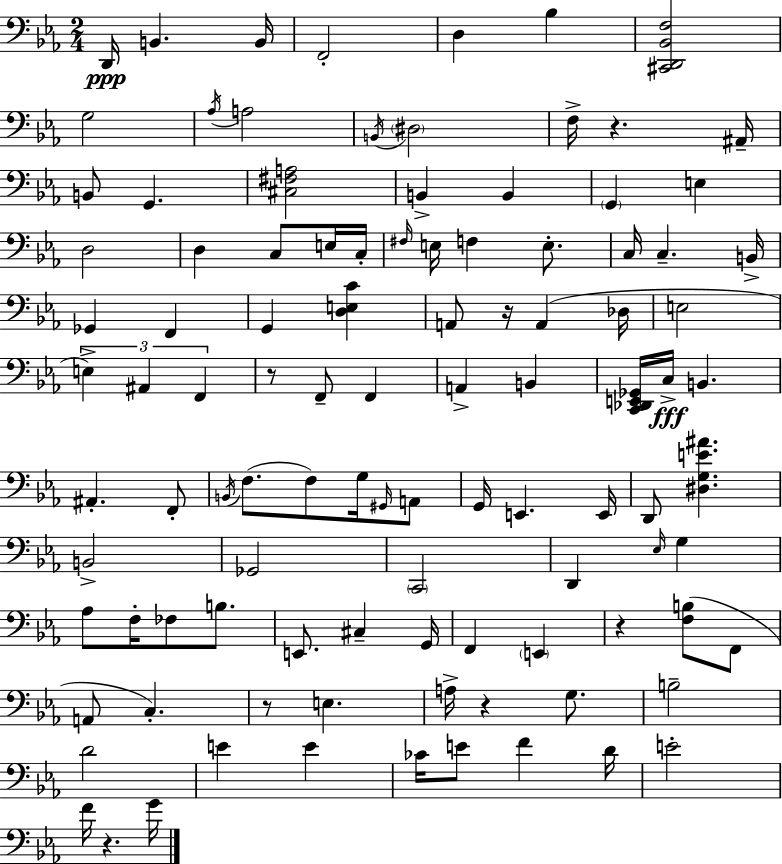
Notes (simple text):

D2/s B2/q. B2/s F2/h D3/q Bb3/q [C#2,D2,Bb2,F3]/h G3/h {Ab3/s} A3/h {B2/s} D#3/h F3/s R/q. A#2/s B2/e G2/q. [C#3,F#3,A3]/h B2/q B2/q G2/q E3/q D3/h D3/q C3/e E3/s C3/s {F#3/s} E3/s F3/q E3/e. C3/s C3/q. B2/s Gb2/q F2/q G2/q [D3,E3,C4]/q A2/e R/s A2/q Db3/s E3/h 3(E3/q A#2/q F2/q) R/e F2/e F2/q A2/q B2/q [C2,Db2,E2,Gb2]/s C3/s B2/q. A#2/q. F2/e {B2/s} F3/e. F3/e G3/s {G#2/s} A2/e G2/s E2/q. E2/s D2/e [D#3,G3,E4,A#4]/q. B2/h Gb2/h C2/h D2/q {Eb3/s} G3/q Ab3/e F3/s Fb3/e B3/e. E2/e. C#3/q G2/s F2/q E2/q R/q [F3,B3]/e F2/e A2/e C3/q. R/e E3/q. A3/s R/q G3/e. B3/h D4/h E4/q E4/q Cb4/s E4/e F4/q D4/s E4/h F4/s R/q. G4/s